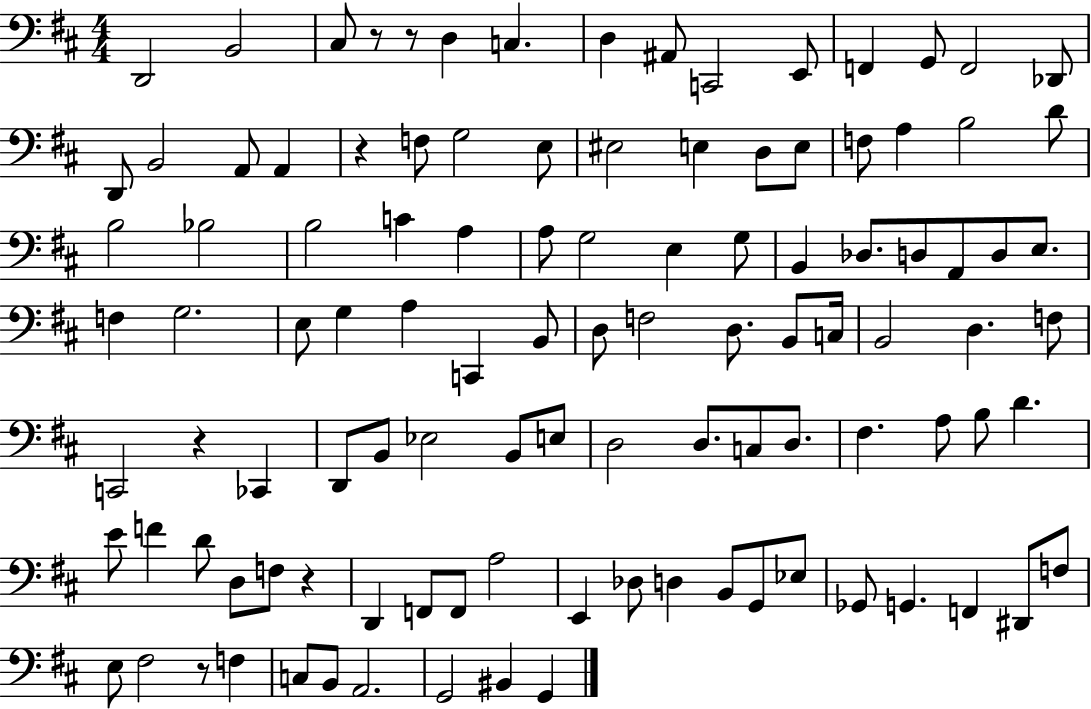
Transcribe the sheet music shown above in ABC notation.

X:1
T:
M:4/4
L:1/8
K:D clef=bass
D,,4 B,,4 | C, z z D,2 =C,3 | D,2 ^A,, =C,,4 E,, | =F,,2 G,, =F,,4 _D,, |
D,, B,,4 A,, A,,2 | z2 =F, G,4 E, | ^E,4 =E,2 D, =E, | =F, A,2 B,4 D |
B,4 _B,4 | B,4 =C2 A,2 | A, G,4 E,2 G, | B,,2 _D,3/2 =D, A,, =D, E,3/2 |
=F,2 G,6 | E, G,2 A,2 =C,,2 B,, | D, =F,4 D,3/2 B,, =C,/2 | B,,4 D,3 =F, |
=C,,4 z2 _C,,2 | D,, B,, _E,4 B,, =E, | D,4 D,3/2 =C, D,3/2 | F,3 A, B, D3 |
E =F2 D D, =F, z2 | D,,2 =F,, =F,, A,4 | E,,2 _D, =D,2 B,, G,, _E, | _G,, =G,,3 =F,,2 ^D,, =F, |
E, F,4 z =F,2 | =C, B,, A,,6 | G,,4 ^B,,2 G,,2 |]